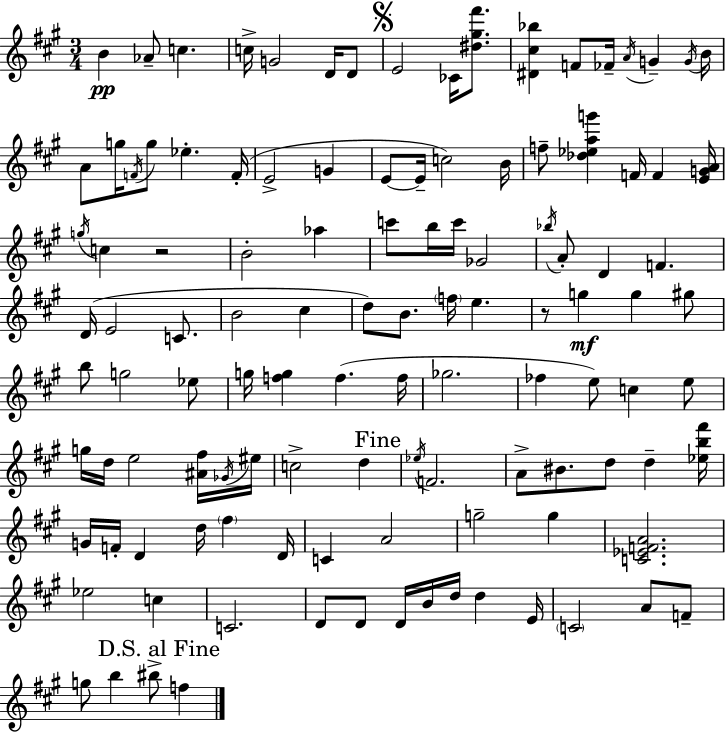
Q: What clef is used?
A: treble